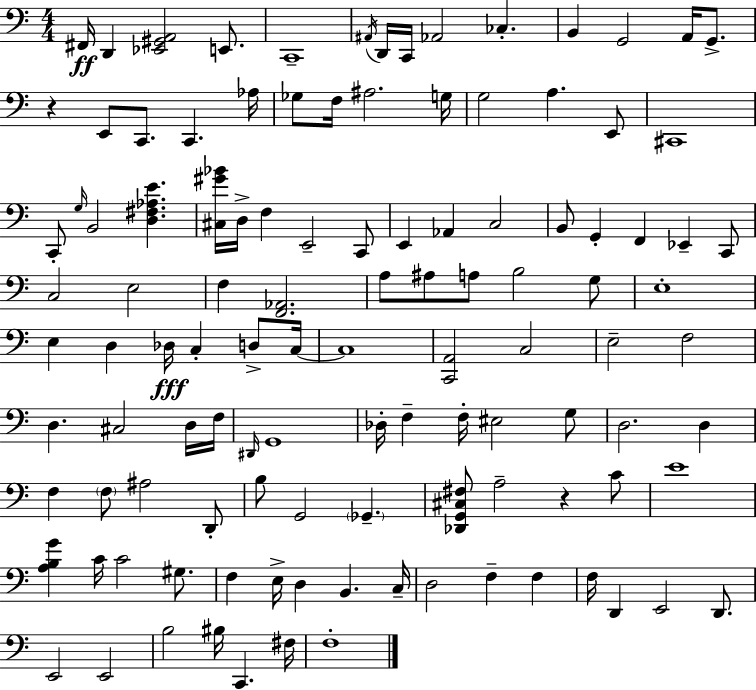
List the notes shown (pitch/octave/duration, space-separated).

F#2/s D2/q [Eb2,G#2,A2]/h E2/e. C2/w {A#2/s} D2/s C2/s Ab2/h Cb3/q. B2/q G2/h A2/s G2/e. R/q E2/e C2/e. C2/q. Ab3/s Gb3/e F3/s A#3/h. G3/s G3/h A3/q. E2/e C#2/w C2/e {G3/s} B2/h [D3,F#3,Ab3,E4]/q. [C#3,G#4,Bb4]/s D3/s F3/q E2/h C2/e E2/q Ab2/q C3/h B2/e G2/q F2/q Eb2/q C2/e C3/h E3/h F3/q [F2,Ab2]/h. A3/e A#3/e A3/e B3/h G3/e E3/w E3/q D3/q Db3/s C3/q D3/e C3/s C3/w [C2,A2]/h C3/h E3/h F3/h D3/q. C#3/h D3/s F3/s {D#2/s} G2/w Db3/s F3/q F3/s E#3/h G3/e D3/h. D3/q F3/q F3/e A#3/h D2/e B3/e G2/h Gb2/q. [Db2,G2,C#3,F#3]/e A3/h R/q C4/e E4/w [A3,B3,G4]/q C4/s C4/h G#3/e. F3/q E3/s D3/q B2/q. C3/s D3/h F3/q F3/q F3/s D2/q E2/h D2/e. E2/h E2/h B3/h B#3/s C2/q. F#3/s F3/w